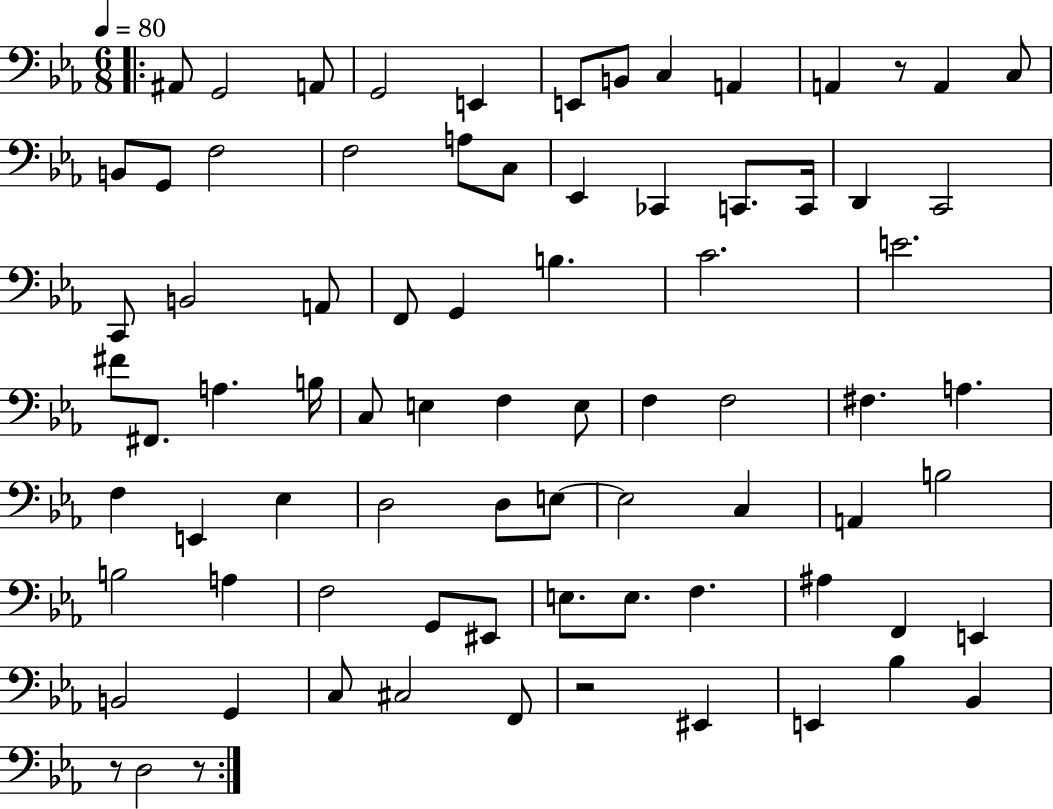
{
  \clef bass
  \numericTimeSignature
  \time 6/8
  \key ees \major
  \tempo 4 = 80
  \repeat volta 2 { \bar ".|:" ais,8 g,2 a,8 | g,2 e,4 | e,8 b,8 c4 a,4 | a,4 r8 a,4 c8 | \break b,8 g,8 f2 | f2 a8 c8 | ees,4 ces,4 c,8. c,16 | d,4 c,2 | \break c,8 b,2 a,8 | f,8 g,4 b4. | c'2. | e'2. | \break fis'8 fis,8. a4. b16 | c8 e4 f4 e8 | f4 f2 | fis4. a4. | \break f4 e,4 ees4 | d2 d8 e8~ | e2 c4 | a,4 b2 | \break b2 a4 | f2 g,8 eis,8 | e8. e8. f4. | ais4 f,4 e,4 | \break b,2 g,4 | c8 cis2 f,8 | r2 eis,4 | e,4 bes4 bes,4 | \break r8 d2 r8 | }
}